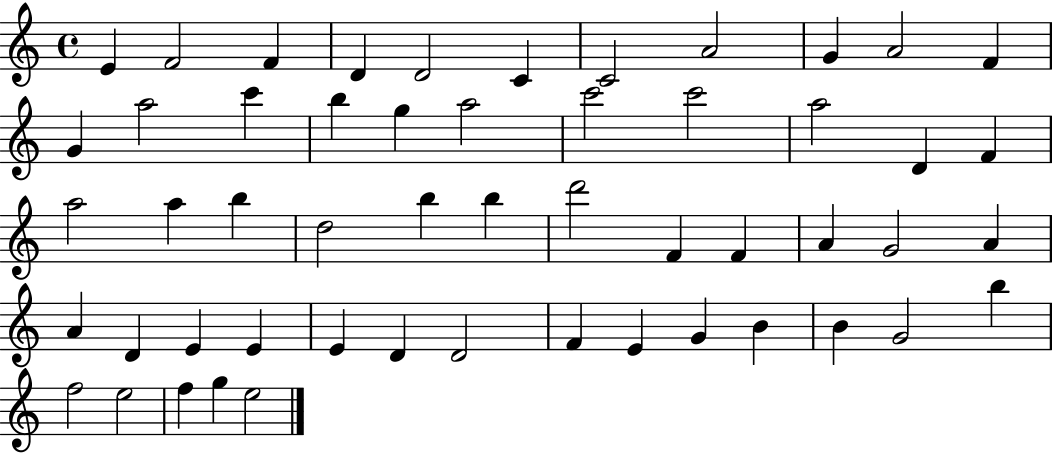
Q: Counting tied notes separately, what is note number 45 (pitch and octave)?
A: B4